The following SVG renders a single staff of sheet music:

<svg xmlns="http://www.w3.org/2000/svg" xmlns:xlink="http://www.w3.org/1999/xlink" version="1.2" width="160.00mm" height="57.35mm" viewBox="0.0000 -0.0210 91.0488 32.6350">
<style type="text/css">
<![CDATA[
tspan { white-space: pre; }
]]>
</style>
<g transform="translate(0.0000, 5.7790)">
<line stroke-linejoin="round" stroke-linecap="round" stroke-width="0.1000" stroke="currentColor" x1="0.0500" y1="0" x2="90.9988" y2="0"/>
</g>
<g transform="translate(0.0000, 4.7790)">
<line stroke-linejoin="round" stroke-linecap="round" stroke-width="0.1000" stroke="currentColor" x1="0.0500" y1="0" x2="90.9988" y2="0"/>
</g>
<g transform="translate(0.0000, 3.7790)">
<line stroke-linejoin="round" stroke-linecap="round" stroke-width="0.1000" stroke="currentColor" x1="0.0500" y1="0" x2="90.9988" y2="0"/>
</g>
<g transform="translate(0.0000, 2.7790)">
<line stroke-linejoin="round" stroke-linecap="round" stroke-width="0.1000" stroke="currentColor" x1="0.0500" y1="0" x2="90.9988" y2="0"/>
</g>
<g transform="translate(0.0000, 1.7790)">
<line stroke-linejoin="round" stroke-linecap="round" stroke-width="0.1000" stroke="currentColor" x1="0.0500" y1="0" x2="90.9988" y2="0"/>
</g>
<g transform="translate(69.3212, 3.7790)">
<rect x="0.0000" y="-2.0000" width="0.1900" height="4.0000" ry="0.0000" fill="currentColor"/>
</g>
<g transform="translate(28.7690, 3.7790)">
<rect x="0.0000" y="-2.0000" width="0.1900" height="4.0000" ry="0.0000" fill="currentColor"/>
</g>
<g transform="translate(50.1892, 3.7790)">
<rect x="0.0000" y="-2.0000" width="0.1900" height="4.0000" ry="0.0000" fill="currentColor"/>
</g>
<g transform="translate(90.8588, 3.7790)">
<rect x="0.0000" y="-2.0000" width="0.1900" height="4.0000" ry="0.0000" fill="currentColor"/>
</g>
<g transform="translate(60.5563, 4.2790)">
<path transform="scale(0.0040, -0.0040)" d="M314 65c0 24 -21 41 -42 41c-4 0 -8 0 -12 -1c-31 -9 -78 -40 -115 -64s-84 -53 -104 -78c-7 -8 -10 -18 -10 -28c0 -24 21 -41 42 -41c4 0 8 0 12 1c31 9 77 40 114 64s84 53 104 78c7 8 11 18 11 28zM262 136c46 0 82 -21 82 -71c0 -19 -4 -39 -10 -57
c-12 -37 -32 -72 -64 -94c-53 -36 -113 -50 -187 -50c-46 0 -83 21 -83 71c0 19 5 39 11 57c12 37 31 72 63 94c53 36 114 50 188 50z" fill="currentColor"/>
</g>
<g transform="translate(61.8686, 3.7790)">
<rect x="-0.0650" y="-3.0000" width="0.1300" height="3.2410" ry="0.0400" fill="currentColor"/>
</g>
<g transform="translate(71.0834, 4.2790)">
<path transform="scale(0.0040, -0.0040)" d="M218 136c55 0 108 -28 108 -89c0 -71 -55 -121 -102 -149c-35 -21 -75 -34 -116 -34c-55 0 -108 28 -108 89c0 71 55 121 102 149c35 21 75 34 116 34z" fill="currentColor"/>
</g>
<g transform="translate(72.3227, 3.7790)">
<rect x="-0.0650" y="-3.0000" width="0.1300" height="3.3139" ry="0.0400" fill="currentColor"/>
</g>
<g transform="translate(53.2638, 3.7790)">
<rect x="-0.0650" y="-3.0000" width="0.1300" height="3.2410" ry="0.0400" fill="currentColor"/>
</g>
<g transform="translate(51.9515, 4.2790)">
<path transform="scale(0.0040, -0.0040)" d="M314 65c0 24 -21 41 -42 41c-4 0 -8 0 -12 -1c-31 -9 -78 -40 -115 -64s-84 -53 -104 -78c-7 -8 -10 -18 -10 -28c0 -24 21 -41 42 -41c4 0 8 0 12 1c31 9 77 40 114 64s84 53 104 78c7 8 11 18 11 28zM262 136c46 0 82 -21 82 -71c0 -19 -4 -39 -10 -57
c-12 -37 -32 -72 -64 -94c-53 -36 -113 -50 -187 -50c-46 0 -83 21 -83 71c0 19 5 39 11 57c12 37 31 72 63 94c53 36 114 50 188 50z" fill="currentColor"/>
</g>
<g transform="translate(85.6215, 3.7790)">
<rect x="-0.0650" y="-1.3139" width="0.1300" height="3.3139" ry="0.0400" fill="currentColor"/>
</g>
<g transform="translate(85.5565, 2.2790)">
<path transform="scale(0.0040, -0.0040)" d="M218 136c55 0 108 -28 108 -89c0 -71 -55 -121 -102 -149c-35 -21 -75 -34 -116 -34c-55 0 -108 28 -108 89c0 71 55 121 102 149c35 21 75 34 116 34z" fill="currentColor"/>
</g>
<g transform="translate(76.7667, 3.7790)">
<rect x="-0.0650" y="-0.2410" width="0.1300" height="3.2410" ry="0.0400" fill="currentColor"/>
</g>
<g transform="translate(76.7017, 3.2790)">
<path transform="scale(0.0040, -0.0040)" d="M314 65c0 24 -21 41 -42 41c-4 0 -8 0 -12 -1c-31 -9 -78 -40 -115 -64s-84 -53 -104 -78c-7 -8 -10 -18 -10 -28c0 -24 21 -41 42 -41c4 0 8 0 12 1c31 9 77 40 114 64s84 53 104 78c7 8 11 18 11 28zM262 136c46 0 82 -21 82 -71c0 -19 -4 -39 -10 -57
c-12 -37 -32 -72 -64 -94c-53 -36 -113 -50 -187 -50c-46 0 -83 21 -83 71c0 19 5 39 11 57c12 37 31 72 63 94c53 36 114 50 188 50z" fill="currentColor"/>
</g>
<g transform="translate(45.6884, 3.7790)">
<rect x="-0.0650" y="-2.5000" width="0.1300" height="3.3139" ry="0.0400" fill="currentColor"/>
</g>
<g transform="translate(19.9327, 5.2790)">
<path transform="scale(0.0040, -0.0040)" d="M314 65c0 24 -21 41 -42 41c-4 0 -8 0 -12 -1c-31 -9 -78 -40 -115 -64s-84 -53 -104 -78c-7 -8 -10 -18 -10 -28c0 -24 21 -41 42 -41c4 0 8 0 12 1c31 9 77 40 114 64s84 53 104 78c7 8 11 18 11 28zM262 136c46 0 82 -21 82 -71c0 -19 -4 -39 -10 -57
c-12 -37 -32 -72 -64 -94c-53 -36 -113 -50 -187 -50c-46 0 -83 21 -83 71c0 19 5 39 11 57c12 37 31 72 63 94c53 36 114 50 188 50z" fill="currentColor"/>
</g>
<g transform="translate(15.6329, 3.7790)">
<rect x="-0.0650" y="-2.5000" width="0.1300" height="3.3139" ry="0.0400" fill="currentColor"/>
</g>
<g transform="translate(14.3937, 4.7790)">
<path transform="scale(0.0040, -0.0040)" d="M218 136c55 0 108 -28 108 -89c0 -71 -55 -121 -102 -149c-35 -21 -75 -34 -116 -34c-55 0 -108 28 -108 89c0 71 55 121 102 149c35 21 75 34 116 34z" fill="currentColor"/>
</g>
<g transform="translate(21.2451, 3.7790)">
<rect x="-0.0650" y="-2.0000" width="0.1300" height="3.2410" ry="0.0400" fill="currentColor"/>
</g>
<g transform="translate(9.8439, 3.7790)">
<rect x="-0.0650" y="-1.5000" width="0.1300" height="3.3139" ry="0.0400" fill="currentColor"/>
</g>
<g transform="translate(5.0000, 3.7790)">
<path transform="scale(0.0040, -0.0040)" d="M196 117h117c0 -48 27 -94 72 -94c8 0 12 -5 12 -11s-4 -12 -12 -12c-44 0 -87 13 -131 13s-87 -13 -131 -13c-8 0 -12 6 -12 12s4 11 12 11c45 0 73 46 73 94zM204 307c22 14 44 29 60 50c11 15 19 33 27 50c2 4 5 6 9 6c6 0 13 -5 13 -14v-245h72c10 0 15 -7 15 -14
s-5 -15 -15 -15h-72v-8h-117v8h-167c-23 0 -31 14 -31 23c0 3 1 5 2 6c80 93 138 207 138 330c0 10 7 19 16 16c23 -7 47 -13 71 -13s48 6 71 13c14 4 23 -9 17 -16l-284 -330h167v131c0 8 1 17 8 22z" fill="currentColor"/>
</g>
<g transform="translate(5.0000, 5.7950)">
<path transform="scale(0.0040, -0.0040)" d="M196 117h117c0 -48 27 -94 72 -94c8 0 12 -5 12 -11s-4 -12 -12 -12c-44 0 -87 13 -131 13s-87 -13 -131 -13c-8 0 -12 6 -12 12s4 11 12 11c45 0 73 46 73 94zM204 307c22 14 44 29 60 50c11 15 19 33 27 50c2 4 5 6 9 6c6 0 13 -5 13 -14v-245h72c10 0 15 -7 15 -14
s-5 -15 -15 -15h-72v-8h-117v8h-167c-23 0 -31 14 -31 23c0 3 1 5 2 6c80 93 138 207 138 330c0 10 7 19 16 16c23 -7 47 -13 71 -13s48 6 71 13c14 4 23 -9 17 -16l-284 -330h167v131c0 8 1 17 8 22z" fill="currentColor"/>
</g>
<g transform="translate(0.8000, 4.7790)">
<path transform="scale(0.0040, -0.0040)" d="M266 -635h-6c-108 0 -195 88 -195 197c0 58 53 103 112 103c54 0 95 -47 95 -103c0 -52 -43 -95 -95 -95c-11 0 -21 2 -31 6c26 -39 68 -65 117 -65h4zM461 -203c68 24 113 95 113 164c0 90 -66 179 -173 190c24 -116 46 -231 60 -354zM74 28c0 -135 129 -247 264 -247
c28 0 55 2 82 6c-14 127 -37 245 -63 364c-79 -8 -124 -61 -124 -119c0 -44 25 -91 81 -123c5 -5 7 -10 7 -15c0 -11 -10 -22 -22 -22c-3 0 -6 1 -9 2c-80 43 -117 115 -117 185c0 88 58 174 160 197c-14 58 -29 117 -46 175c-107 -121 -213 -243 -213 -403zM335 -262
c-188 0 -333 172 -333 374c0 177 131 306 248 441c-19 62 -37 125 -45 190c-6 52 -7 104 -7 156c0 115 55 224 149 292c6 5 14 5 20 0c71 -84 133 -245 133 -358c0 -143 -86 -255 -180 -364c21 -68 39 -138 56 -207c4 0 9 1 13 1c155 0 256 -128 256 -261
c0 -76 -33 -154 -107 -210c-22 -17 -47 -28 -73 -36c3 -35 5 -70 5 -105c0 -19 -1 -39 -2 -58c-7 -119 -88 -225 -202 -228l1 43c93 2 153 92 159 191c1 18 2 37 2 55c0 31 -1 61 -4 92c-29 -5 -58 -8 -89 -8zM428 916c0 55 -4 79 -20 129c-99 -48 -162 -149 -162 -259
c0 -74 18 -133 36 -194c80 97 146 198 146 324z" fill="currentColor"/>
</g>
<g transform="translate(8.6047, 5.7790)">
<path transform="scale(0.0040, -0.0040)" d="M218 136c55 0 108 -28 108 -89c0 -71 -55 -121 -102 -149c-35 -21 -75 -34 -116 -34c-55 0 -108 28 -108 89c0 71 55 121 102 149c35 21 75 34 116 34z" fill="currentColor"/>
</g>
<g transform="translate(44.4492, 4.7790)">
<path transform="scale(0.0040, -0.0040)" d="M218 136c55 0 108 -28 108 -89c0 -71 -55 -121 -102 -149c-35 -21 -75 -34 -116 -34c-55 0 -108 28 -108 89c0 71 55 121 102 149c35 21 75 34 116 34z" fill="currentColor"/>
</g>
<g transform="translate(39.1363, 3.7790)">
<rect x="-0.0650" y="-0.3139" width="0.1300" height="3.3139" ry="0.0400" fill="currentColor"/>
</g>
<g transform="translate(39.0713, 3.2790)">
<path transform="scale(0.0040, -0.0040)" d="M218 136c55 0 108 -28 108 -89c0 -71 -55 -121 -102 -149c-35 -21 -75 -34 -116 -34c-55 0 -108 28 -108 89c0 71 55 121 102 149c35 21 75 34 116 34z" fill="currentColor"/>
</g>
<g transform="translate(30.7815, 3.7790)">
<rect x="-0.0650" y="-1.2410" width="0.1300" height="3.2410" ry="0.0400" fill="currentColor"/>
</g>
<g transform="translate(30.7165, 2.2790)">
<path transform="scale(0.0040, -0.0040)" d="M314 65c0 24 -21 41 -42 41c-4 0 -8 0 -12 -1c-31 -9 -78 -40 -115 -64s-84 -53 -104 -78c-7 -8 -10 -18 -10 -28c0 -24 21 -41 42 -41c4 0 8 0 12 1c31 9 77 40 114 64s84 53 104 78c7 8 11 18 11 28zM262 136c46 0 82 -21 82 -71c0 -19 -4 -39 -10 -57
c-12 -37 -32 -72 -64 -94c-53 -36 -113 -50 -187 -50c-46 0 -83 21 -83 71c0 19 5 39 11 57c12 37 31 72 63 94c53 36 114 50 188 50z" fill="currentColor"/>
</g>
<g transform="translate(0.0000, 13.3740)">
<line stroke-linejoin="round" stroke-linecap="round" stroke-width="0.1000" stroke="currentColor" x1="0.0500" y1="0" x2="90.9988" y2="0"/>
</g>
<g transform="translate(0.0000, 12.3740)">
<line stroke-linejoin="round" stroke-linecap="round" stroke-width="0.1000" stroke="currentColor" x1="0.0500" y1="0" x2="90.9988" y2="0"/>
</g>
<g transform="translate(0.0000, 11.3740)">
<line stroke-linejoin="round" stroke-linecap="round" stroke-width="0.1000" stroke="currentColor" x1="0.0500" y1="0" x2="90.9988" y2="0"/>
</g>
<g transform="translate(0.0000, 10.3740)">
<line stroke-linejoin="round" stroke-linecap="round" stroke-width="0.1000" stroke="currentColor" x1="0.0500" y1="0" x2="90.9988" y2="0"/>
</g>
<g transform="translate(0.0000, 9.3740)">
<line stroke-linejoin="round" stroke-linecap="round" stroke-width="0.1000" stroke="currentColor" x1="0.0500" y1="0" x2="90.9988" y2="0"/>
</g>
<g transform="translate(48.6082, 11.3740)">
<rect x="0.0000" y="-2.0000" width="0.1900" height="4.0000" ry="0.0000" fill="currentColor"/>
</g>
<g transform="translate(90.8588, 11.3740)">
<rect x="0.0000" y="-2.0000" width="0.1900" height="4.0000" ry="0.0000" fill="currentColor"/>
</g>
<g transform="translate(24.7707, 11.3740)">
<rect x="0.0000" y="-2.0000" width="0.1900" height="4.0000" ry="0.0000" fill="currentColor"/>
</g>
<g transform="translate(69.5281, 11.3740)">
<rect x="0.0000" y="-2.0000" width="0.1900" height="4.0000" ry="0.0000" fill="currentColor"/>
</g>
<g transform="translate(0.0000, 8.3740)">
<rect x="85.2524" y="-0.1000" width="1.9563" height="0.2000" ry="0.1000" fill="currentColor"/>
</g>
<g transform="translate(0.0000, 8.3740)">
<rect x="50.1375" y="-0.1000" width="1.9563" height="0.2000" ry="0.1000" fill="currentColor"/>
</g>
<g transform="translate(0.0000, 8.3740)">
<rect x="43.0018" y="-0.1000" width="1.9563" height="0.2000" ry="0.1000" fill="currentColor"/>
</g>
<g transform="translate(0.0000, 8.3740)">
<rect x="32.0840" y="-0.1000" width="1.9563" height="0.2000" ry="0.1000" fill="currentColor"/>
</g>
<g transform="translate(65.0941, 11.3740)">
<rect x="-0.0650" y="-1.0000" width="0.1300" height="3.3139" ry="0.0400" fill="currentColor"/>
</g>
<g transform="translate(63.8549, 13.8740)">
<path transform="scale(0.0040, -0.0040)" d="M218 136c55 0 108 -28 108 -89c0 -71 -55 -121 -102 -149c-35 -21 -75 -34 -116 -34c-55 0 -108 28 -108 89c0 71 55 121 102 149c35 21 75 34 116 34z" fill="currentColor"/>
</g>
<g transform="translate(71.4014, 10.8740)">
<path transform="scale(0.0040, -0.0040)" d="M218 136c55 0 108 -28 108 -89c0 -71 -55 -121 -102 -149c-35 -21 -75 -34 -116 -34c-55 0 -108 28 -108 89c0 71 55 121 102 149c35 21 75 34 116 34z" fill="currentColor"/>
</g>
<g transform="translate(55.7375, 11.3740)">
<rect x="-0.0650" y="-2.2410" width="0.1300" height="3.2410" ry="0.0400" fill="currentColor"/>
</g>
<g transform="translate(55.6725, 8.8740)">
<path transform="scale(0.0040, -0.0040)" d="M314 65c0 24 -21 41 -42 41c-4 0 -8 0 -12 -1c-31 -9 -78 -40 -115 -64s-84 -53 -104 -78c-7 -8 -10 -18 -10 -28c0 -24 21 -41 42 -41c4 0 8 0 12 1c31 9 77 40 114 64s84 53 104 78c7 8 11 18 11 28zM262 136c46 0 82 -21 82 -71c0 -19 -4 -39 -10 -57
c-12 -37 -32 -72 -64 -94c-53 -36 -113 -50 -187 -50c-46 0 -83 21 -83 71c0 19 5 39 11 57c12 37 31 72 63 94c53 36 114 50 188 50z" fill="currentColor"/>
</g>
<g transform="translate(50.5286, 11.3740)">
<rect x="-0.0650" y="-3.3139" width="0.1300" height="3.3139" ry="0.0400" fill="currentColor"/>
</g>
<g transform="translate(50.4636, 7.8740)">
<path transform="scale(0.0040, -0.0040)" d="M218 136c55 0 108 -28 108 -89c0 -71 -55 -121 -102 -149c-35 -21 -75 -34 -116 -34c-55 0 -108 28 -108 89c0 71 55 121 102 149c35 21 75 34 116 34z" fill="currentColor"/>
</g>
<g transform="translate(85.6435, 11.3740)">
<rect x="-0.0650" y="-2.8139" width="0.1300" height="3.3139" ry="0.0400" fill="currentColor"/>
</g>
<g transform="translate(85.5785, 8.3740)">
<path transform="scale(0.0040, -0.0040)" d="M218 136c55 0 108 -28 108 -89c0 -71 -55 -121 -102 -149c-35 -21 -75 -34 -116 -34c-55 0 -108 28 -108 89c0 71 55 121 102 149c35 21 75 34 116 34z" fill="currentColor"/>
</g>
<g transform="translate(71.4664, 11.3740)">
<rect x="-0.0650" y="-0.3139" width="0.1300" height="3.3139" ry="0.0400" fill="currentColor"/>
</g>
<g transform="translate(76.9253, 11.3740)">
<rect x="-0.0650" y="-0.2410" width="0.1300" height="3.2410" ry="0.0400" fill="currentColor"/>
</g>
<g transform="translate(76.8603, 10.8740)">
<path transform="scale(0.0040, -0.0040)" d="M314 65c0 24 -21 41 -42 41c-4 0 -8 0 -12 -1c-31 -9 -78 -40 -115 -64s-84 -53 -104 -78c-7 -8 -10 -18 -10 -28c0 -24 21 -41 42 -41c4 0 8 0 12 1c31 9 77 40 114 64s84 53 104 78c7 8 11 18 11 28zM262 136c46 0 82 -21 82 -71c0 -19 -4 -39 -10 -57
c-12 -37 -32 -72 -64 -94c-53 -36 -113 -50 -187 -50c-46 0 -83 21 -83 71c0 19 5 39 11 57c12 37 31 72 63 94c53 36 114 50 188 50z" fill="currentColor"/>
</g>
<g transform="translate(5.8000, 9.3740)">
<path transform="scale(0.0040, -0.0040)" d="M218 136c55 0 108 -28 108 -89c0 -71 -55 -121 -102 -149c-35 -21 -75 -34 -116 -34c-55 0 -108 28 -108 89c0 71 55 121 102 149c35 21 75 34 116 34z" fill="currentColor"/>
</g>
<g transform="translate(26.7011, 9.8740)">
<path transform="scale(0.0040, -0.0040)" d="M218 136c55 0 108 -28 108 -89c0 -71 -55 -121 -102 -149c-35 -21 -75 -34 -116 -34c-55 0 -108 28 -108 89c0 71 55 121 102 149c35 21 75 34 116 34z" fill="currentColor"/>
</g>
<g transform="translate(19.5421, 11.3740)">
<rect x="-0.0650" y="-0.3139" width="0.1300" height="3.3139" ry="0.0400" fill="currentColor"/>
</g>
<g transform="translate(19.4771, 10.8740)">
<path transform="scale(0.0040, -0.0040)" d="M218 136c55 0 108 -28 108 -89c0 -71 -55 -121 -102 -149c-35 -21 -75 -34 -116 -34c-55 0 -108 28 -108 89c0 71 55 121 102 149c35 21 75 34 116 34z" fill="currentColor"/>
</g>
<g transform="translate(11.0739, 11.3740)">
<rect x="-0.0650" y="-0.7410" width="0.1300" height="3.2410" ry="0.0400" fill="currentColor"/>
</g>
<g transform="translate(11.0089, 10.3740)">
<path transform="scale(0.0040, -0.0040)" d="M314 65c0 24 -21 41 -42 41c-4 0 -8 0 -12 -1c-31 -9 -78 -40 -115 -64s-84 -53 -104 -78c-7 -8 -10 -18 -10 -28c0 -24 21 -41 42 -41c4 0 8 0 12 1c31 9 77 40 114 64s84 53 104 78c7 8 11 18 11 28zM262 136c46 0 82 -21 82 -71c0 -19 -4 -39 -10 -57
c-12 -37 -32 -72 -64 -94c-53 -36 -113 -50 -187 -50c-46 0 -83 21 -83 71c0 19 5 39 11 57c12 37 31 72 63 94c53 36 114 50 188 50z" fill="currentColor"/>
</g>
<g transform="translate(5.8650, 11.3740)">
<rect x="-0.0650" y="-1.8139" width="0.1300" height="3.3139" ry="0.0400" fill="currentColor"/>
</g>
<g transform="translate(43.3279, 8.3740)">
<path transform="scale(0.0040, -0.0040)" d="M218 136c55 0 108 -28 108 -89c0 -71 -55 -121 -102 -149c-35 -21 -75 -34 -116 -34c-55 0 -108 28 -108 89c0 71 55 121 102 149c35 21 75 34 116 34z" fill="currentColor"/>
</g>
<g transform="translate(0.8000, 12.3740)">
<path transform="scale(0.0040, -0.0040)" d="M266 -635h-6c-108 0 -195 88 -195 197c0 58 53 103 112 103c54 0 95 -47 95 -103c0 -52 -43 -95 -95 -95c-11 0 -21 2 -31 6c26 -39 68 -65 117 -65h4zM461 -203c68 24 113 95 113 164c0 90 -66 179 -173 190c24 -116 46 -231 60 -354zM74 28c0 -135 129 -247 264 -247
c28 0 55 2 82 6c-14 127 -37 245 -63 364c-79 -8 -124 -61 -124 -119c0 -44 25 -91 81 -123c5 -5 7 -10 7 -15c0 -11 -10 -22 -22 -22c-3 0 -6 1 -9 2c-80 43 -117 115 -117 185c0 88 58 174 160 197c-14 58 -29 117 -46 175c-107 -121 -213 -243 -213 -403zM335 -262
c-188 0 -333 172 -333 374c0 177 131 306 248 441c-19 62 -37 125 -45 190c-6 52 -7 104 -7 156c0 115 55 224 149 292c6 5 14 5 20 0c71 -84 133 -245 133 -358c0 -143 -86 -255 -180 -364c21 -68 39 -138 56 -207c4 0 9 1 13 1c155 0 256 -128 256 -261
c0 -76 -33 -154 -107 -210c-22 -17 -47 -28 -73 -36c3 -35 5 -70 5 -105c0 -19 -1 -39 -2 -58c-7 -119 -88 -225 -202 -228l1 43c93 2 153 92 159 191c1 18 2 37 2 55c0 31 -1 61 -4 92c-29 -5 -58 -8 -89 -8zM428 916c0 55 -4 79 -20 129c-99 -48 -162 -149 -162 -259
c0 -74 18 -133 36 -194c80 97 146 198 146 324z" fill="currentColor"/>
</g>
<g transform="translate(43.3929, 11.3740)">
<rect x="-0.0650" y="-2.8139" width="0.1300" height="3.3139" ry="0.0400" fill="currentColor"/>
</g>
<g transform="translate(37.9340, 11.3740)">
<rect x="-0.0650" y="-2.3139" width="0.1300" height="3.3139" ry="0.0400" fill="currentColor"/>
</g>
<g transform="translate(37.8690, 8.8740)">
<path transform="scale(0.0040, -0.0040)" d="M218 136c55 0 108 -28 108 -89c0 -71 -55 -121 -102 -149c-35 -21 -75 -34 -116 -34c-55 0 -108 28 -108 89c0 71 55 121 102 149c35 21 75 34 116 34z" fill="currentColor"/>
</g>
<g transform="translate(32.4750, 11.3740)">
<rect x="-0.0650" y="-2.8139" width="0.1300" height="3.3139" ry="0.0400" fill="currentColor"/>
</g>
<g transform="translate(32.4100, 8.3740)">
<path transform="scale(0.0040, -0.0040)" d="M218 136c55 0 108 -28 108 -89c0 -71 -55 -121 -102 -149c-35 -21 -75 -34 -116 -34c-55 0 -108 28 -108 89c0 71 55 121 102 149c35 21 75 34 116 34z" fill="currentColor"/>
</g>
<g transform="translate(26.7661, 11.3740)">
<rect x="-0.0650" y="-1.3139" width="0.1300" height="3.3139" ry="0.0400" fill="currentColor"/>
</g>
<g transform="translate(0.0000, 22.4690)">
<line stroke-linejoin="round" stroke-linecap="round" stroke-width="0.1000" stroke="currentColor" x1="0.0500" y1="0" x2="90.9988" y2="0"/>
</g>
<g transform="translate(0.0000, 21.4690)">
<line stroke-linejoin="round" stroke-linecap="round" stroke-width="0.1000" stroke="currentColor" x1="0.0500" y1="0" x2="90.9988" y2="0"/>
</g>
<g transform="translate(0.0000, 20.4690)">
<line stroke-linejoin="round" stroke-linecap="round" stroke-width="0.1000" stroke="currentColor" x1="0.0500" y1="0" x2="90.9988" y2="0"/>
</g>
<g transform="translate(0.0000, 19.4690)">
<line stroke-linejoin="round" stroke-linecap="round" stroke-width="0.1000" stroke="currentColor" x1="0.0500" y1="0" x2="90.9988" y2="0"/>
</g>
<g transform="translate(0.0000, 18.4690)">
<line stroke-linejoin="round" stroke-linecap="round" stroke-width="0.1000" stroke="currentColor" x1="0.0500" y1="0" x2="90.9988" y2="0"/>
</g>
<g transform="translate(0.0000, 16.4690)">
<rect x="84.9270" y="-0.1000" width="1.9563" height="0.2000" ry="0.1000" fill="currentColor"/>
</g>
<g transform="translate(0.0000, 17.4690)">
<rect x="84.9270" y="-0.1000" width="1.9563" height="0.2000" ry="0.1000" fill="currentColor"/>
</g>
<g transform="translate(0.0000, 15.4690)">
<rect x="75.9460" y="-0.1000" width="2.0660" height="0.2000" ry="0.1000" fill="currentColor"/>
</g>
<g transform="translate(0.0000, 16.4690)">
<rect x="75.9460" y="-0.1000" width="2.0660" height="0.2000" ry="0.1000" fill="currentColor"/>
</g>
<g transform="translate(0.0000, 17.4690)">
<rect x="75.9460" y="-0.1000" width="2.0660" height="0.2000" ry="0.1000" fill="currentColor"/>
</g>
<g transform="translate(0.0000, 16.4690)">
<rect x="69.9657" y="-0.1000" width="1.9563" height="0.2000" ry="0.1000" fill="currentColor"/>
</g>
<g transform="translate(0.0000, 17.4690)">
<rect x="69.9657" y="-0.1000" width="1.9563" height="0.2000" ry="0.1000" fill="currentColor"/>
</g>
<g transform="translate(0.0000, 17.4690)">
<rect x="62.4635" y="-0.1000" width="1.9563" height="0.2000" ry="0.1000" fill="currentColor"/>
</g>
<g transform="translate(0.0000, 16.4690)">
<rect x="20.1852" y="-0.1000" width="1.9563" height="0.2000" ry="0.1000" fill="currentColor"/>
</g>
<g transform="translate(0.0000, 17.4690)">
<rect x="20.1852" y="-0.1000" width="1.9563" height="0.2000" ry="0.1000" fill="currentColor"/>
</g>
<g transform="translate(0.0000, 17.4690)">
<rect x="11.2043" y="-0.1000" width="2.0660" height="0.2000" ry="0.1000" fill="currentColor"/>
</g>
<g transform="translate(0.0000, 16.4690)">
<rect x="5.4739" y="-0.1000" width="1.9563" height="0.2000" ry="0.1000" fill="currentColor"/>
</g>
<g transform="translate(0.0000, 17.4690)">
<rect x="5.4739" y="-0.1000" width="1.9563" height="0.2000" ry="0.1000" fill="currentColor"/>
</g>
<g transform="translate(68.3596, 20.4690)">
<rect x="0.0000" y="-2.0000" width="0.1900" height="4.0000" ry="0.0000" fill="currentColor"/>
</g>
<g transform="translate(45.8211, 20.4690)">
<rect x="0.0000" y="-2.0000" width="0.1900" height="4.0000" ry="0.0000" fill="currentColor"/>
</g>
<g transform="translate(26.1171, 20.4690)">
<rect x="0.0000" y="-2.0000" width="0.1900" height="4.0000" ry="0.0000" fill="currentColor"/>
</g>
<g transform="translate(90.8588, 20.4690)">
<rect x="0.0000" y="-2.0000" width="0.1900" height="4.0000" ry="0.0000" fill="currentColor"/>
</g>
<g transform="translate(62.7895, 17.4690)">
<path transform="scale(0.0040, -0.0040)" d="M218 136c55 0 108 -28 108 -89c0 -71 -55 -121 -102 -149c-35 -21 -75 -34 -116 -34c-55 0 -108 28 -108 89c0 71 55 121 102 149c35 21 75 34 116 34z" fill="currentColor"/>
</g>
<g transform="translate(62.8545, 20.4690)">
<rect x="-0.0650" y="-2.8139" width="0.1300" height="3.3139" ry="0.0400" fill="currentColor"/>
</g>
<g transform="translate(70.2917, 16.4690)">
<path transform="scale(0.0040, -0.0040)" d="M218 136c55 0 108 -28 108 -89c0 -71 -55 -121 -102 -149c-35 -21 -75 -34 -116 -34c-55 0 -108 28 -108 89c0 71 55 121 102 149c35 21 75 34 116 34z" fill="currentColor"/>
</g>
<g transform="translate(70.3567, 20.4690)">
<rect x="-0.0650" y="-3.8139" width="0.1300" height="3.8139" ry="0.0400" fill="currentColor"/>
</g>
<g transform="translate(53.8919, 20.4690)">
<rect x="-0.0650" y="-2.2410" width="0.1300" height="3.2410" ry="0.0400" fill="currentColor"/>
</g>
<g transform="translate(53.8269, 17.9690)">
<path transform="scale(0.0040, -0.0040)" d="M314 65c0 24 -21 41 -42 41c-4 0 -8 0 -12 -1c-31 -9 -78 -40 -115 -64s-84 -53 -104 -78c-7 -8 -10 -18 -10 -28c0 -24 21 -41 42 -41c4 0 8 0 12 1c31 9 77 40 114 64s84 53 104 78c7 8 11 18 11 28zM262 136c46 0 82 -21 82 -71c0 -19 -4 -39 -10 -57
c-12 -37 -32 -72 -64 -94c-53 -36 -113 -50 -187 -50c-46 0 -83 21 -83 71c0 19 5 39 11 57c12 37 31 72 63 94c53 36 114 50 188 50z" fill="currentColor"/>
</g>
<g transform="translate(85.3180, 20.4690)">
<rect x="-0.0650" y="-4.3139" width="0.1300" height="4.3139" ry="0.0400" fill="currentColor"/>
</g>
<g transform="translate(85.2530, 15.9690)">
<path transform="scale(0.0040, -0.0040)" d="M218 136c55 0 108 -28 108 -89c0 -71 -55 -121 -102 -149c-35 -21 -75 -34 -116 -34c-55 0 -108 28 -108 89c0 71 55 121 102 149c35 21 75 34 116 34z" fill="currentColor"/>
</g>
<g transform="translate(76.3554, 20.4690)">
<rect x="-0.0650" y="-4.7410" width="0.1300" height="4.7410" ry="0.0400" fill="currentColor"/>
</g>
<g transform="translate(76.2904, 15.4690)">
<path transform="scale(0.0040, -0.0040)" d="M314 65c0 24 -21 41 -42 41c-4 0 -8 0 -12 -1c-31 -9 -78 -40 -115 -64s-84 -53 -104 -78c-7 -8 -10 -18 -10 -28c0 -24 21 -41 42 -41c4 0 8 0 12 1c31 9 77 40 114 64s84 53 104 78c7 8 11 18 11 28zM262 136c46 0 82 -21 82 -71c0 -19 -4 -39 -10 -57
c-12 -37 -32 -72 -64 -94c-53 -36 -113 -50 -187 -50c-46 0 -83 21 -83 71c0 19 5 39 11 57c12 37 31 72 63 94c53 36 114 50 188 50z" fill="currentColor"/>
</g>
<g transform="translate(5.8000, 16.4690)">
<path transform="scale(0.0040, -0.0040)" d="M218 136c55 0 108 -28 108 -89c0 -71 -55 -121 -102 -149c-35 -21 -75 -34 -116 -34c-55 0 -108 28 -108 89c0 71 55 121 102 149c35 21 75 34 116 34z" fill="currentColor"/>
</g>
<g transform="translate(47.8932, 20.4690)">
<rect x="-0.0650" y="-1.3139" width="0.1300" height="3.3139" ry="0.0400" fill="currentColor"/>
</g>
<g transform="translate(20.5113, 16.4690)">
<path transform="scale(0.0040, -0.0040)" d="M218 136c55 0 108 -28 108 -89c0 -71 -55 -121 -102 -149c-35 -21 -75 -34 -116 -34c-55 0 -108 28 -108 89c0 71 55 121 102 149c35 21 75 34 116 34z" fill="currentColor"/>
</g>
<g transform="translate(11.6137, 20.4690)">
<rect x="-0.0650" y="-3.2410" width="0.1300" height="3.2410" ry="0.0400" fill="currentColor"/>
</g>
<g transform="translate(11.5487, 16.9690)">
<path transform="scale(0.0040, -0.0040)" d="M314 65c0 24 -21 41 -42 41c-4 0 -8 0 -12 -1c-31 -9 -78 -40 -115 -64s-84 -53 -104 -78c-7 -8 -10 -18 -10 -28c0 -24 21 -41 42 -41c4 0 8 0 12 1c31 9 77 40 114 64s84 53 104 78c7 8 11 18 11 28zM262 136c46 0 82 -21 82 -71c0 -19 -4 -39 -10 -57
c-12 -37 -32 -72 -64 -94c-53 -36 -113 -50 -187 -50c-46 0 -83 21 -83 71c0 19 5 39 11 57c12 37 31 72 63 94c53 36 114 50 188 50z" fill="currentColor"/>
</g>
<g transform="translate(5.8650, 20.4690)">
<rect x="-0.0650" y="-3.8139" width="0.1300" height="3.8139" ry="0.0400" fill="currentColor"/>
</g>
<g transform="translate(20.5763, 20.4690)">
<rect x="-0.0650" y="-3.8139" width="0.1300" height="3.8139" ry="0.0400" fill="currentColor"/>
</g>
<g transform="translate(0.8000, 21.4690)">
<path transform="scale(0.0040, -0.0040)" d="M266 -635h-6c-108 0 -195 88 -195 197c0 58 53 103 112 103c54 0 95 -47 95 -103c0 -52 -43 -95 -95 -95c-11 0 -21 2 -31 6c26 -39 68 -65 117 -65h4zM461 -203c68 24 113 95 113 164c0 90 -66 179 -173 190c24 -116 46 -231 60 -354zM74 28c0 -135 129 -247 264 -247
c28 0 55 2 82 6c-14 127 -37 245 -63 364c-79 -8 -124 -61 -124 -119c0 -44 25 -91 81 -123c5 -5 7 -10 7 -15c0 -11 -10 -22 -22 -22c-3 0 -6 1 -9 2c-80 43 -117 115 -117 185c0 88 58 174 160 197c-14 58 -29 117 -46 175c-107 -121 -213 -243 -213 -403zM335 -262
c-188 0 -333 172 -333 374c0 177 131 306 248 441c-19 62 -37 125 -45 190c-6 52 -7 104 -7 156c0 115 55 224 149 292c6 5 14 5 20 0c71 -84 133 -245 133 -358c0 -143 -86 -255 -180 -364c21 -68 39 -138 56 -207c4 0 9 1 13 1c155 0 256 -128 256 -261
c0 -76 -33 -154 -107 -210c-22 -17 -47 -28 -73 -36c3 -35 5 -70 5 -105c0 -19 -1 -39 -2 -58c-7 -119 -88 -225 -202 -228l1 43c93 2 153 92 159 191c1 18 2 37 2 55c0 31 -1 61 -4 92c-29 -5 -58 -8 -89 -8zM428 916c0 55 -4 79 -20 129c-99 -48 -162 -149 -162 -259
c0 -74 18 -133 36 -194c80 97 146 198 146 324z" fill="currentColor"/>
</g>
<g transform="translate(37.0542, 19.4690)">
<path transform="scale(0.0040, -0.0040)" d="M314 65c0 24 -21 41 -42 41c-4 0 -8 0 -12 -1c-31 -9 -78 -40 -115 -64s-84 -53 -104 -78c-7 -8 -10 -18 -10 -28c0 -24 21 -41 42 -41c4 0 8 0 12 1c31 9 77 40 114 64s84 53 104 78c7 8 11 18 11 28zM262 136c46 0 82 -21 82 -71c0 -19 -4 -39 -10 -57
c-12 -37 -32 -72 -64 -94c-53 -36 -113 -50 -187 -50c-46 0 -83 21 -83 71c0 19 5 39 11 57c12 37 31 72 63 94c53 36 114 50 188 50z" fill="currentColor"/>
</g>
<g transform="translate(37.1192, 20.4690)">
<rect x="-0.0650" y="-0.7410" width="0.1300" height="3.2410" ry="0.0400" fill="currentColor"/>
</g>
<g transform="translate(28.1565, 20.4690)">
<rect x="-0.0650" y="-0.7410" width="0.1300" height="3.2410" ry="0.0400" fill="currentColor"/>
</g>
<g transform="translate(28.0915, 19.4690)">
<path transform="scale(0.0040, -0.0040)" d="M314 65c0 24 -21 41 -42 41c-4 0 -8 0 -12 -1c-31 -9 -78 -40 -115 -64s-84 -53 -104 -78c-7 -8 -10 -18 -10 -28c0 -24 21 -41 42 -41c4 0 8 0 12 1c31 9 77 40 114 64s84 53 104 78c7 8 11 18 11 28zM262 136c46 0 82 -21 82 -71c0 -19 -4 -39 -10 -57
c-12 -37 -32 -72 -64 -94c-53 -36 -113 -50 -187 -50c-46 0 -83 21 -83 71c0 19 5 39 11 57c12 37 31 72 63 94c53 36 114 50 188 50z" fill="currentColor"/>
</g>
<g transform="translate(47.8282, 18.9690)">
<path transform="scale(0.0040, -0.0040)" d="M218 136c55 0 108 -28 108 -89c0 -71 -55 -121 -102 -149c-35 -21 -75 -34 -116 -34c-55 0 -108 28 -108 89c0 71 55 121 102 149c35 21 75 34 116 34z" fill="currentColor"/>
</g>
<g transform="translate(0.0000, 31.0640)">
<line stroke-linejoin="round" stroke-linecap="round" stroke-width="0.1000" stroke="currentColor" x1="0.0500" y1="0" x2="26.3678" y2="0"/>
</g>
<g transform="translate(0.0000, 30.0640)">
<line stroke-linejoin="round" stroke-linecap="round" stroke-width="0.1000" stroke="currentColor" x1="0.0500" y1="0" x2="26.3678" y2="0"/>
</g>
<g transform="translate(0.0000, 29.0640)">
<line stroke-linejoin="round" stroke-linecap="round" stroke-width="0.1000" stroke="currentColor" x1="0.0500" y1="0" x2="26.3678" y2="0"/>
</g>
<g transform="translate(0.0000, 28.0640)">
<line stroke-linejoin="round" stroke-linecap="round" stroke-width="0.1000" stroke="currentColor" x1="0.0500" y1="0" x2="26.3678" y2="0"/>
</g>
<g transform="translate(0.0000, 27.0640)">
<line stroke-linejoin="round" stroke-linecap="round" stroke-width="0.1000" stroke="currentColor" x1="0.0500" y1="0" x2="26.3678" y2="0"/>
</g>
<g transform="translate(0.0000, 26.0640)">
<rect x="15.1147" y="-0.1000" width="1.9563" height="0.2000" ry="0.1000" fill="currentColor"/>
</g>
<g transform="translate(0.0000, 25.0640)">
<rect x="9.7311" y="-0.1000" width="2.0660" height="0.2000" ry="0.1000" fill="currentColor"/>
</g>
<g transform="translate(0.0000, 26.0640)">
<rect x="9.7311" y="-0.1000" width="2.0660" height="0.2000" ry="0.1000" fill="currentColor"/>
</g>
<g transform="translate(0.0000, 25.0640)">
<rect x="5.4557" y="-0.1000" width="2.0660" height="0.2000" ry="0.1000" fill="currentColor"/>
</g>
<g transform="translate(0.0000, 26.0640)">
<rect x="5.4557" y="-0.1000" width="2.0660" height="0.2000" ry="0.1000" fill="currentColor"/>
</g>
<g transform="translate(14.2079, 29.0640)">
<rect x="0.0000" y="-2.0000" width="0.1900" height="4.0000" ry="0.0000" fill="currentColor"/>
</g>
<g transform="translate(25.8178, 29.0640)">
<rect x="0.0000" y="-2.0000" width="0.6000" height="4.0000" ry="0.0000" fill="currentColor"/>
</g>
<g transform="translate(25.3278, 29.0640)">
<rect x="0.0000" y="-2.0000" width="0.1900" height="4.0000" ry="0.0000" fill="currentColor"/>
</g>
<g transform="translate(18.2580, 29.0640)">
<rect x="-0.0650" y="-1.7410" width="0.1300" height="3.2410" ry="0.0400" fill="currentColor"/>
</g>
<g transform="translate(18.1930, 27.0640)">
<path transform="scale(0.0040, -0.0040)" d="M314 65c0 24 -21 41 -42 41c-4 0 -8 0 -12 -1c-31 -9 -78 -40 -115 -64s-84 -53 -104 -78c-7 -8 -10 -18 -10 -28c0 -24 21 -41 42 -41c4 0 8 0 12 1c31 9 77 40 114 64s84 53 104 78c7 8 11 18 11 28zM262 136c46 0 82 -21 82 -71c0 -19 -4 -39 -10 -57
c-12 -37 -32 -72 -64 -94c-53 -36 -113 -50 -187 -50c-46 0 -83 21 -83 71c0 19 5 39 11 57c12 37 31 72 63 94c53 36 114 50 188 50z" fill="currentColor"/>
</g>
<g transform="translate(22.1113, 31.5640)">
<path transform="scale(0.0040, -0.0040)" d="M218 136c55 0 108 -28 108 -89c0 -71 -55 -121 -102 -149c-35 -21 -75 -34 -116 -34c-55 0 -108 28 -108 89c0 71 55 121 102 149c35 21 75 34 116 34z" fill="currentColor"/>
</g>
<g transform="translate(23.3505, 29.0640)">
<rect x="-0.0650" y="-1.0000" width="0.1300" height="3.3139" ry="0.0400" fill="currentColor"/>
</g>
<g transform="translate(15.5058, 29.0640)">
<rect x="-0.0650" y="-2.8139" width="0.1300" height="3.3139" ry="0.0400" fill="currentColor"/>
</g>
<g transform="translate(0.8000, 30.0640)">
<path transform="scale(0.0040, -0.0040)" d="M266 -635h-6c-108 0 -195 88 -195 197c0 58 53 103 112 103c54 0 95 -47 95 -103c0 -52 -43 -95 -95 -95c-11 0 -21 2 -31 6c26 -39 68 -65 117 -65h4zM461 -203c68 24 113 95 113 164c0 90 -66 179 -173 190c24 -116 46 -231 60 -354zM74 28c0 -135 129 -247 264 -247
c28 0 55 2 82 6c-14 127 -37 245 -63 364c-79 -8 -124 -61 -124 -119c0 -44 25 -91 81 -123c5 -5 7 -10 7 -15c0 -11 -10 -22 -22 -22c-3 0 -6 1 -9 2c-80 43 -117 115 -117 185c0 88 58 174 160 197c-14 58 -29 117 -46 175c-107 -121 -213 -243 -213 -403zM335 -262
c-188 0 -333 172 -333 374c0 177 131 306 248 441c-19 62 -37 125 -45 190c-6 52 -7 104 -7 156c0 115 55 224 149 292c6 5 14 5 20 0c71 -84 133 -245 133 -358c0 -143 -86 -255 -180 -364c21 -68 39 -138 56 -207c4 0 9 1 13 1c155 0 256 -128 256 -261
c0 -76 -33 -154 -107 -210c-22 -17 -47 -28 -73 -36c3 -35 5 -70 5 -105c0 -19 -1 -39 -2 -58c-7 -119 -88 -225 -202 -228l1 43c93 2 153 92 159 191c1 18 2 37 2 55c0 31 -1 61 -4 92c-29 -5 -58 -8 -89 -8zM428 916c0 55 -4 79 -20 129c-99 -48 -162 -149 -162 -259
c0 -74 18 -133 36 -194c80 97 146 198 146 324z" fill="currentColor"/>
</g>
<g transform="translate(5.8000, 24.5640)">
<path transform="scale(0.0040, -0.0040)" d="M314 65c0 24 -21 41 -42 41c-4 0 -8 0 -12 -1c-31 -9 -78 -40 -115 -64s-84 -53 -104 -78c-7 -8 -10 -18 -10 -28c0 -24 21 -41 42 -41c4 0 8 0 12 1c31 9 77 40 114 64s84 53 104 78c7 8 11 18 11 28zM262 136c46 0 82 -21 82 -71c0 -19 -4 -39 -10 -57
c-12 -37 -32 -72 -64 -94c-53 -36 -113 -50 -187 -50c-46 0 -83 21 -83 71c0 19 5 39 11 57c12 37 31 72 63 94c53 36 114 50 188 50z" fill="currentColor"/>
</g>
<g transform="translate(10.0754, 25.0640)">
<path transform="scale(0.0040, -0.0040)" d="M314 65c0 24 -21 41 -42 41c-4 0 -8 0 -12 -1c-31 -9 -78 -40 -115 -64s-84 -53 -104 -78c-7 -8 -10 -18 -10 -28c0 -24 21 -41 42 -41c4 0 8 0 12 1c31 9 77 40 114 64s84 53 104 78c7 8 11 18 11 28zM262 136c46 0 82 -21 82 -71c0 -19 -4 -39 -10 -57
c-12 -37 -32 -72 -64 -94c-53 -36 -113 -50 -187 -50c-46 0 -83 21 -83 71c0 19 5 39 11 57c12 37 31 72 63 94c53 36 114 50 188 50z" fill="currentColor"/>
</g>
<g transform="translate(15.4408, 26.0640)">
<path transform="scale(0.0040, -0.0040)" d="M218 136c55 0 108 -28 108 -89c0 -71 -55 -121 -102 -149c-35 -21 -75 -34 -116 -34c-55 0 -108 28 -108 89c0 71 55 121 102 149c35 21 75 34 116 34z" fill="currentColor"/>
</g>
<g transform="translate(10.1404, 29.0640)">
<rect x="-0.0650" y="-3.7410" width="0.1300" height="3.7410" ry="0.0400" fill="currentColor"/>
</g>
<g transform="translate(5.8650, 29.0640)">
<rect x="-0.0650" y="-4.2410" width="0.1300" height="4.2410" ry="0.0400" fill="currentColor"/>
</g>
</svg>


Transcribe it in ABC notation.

X:1
T:
M:4/4
L:1/8
K:C
E2 G2 F4 | e4 c2 G2 | A4 A4 | A2 c4 e2 |
f2 d4 c2 | e2 a2 g2 a2 | b2 g4 D2 | c2 c4 a2 |
c'2 b4 c'2 | d4 d4 | e2 g4 a2 | c'2 e'4 d'2 |
d'4 c'4 | a2 f4 D2 |]